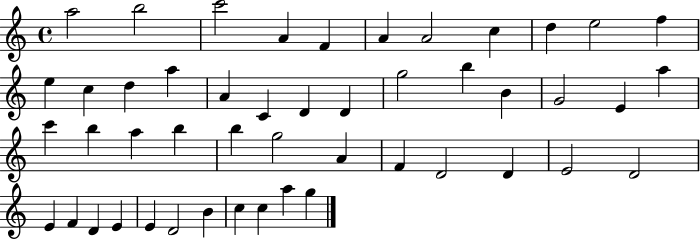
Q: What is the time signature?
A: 4/4